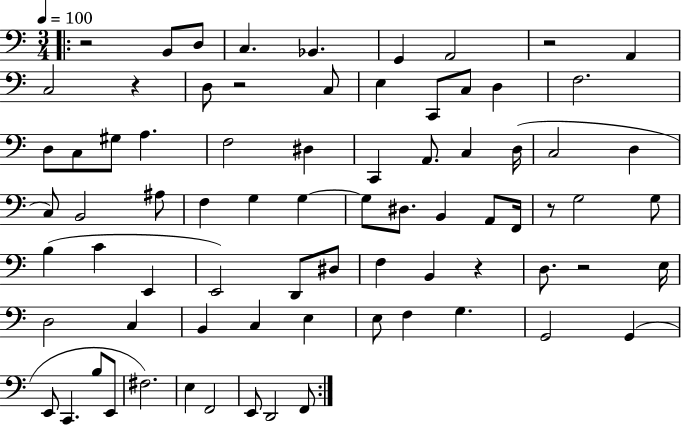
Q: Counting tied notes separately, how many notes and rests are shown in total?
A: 77